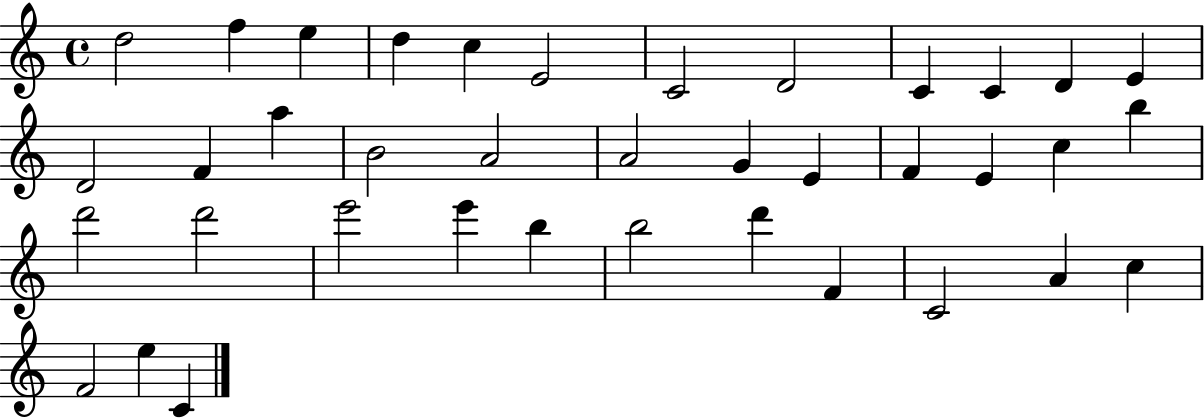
{
  \clef treble
  \time 4/4
  \defaultTimeSignature
  \key c \major
  d''2 f''4 e''4 | d''4 c''4 e'2 | c'2 d'2 | c'4 c'4 d'4 e'4 | \break d'2 f'4 a''4 | b'2 a'2 | a'2 g'4 e'4 | f'4 e'4 c''4 b''4 | \break d'''2 d'''2 | e'''2 e'''4 b''4 | b''2 d'''4 f'4 | c'2 a'4 c''4 | \break f'2 e''4 c'4 | \bar "|."
}